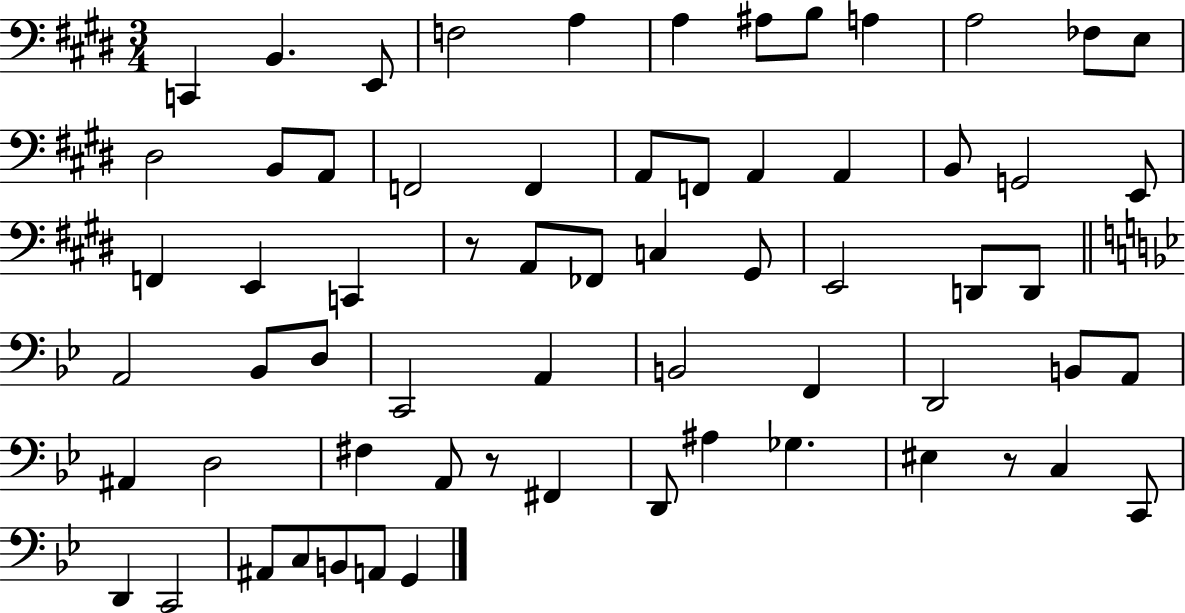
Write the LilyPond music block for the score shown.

{
  \clef bass
  \numericTimeSignature
  \time 3/4
  \key e \major
  c,4 b,4. e,8 | f2 a4 | a4 ais8 b8 a4 | a2 fes8 e8 | \break dis2 b,8 a,8 | f,2 f,4 | a,8 f,8 a,4 a,4 | b,8 g,2 e,8 | \break f,4 e,4 c,4 | r8 a,8 fes,8 c4 gis,8 | e,2 d,8 d,8 | \bar "||" \break \key bes \major a,2 bes,8 d8 | c,2 a,4 | b,2 f,4 | d,2 b,8 a,8 | \break ais,4 d2 | fis4 a,8 r8 fis,4 | d,8 ais4 ges4. | eis4 r8 c4 c,8 | \break d,4 c,2 | ais,8 c8 b,8 a,8 g,4 | \bar "|."
}